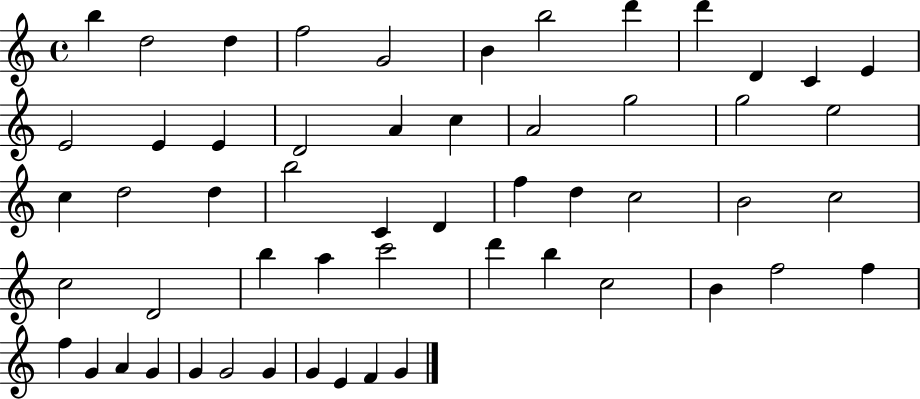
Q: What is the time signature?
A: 4/4